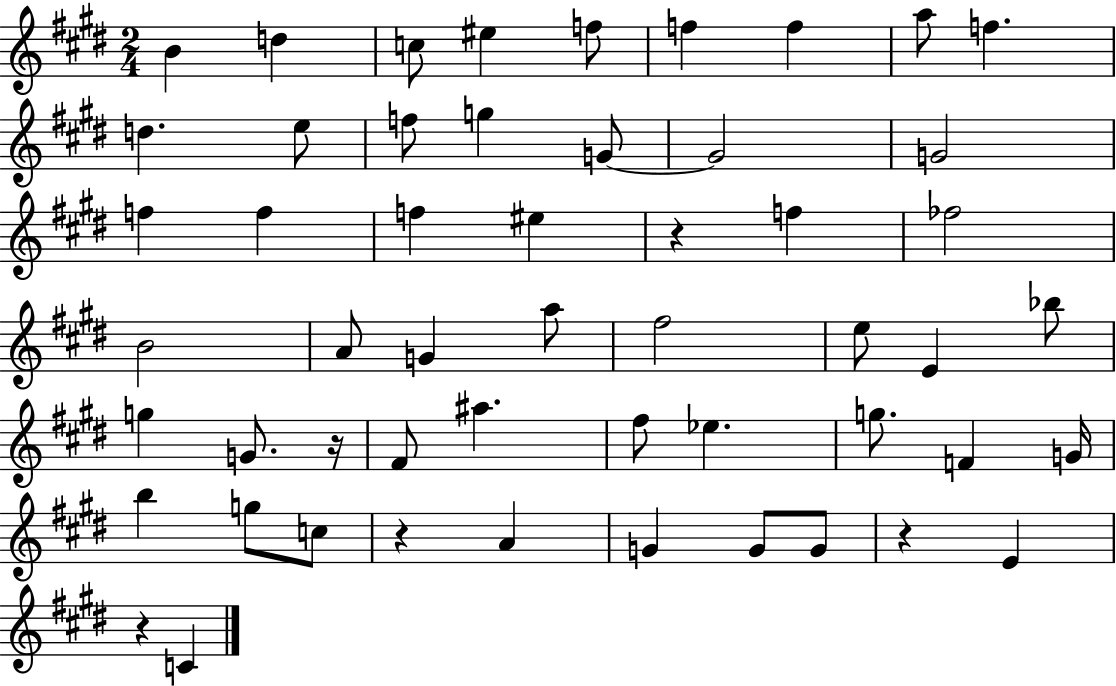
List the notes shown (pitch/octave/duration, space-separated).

B4/q D5/q C5/e E#5/q F5/e F5/q F5/q A5/e F5/q. D5/q. E5/e F5/e G5/q G4/e G4/h G4/h F5/q F5/q F5/q E#5/q R/q F5/q Fb5/h B4/h A4/e G4/q A5/e F#5/h E5/e E4/q Bb5/e G5/q G4/e. R/s F#4/e A#5/q. F#5/e Eb5/q. G5/e. F4/q G4/s B5/q G5/e C5/e R/q A4/q G4/q G4/e G4/e R/q E4/q R/q C4/q